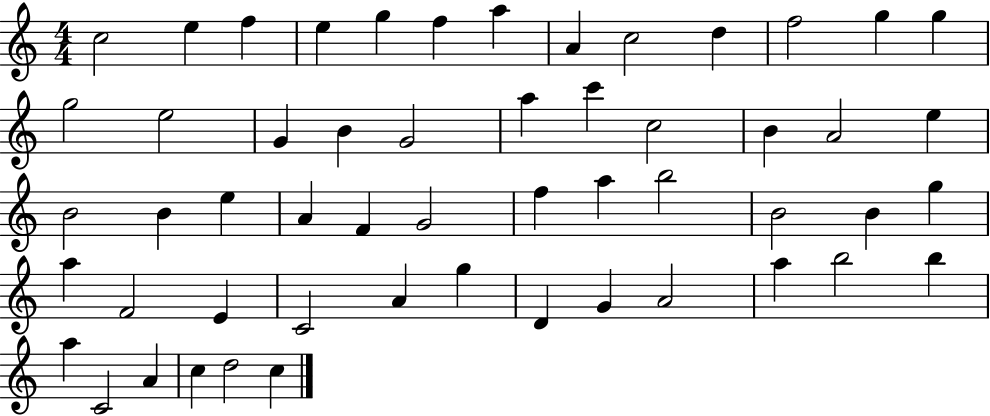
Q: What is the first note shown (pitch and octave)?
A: C5